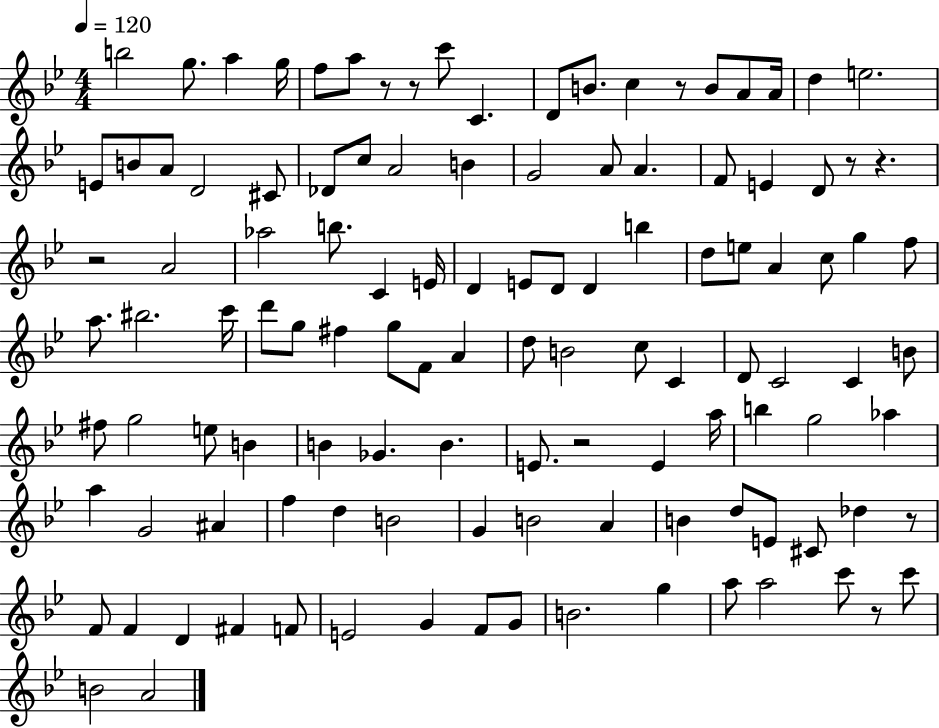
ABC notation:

X:1
T:
M:4/4
L:1/8
Q:1/4=120
K:Bb
=b4 g3/2 a2 g/2 | f a z z c' C3 | D =B3/2 c2 z =B A A/2 | d2 =e6 |
=E =B A D4 ^C | _D c A4 =B2 | G4 A A3 | F =E2 D z z3 |
z4 A4 | _a4 =b3/2 C2 =E/2 | D2 =E D D2 =b2 | d =e A2 c g2 f |
a3/2 ^b6 c'/2 | d' g ^f2 g =F A2 | d =B4 c C2 | D C4 C2 =B |
^f g4 =e =B2 | =B2 _G3 =B3 | =E3/2 z4 =E2 a/2 | =b2 g4 _a2 |
a2 G4 ^A2 | f2 d2 =B4 | G2 =B4 A2 | =B2 d =E ^C _d2 z |
F F2 D2 ^F2 =F | =E4 G2 F G | =B6 g2 | a a4 c' z c' |
=B4 A4 |]